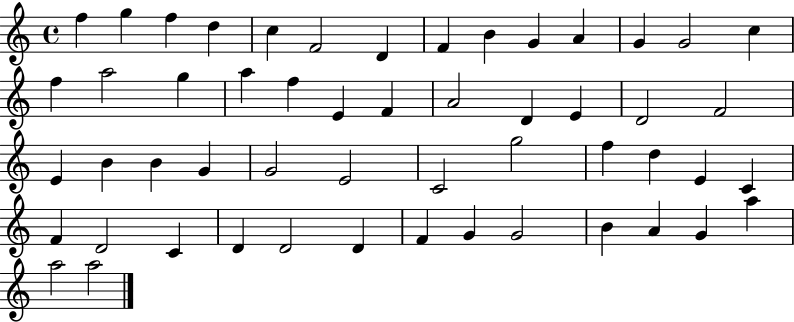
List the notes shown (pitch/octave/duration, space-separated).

F5/q G5/q F5/q D5/q C5/q F4/h D4/q F4/q B4/q G4/q A4/q G4/q G4/h C5/q F5/q A5/h G5/q A5/q F5/q E4/q F4/q A4/h D4/q E4/q D4/h F4/h E4/q B4/q B4/q G4/q G4/h E4/h C4/h G5/h F5/q D5/q E4/q C4/q F4/q D4/h C4/q D4/q D4/h D4/q F4/q G4/q G4/h B4/q A4/q G4/q A5/q A5/h A5/h